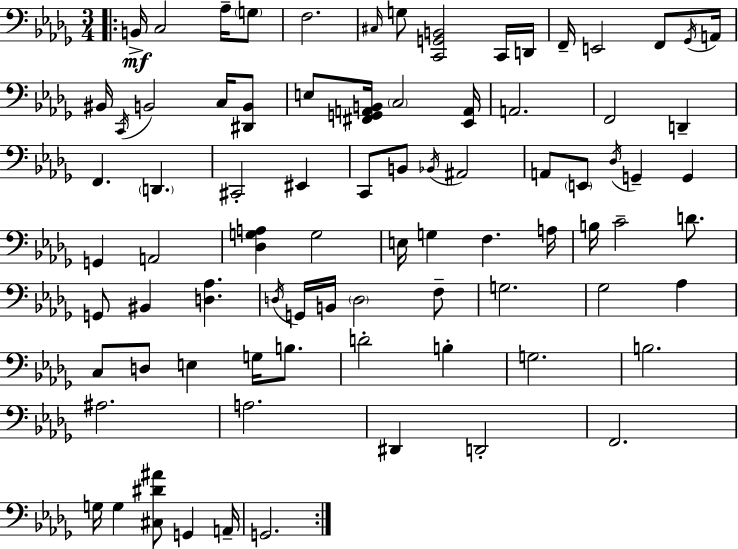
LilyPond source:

{
  \clef bass
  \numericTimeSignature
  \time 3/4
  \key bes \minor
  \repeat volta 2 { \bar ".|:" b,16->\mf c2 aes16-- \parenthesize g8 | f2. | \grace { cis16 } g8 <c, g, b,>2 c,16 d,16 | f,16-- e,2 f,8 \acciaccatura { ges,16 } a,16 | \break bis,16 \acciaccatura { c,16 } b,2 c16 <dis, b,>8 | e8 <fis, g, a, b,>16 \parenthesize c2 <ees, a,>16 | a,2. | f,2 d,4-- | \break f,4. \parenthesize d,4. | cis,2-. eis,4 | c,8 b,8 \acciaccatura { bes,16 } ais,2 | a,8 \parenthesize e,8 \acciaccatura { des16 } g,4-- g,4 | \break g,4 a,2 | <des g a>4 g2 | e16 g4 f4. a16 | b16 c'2-- d'8. | \break g,8 bis,4 <d aes>4. | \acciaccatura { d16 } g,16 b,16 \parenthesize d2 f8-- | g2. | ges2 aes4 | \break c8 d8 e4 g16 b8. | d'2-. b4-. | g2. | b2. | \break ais2. | a2. | dis,4 d,2-. | f,2. | \break g16 g4 <cis dis' ais'>8 g,4 a,16-- | g,2. | }
}